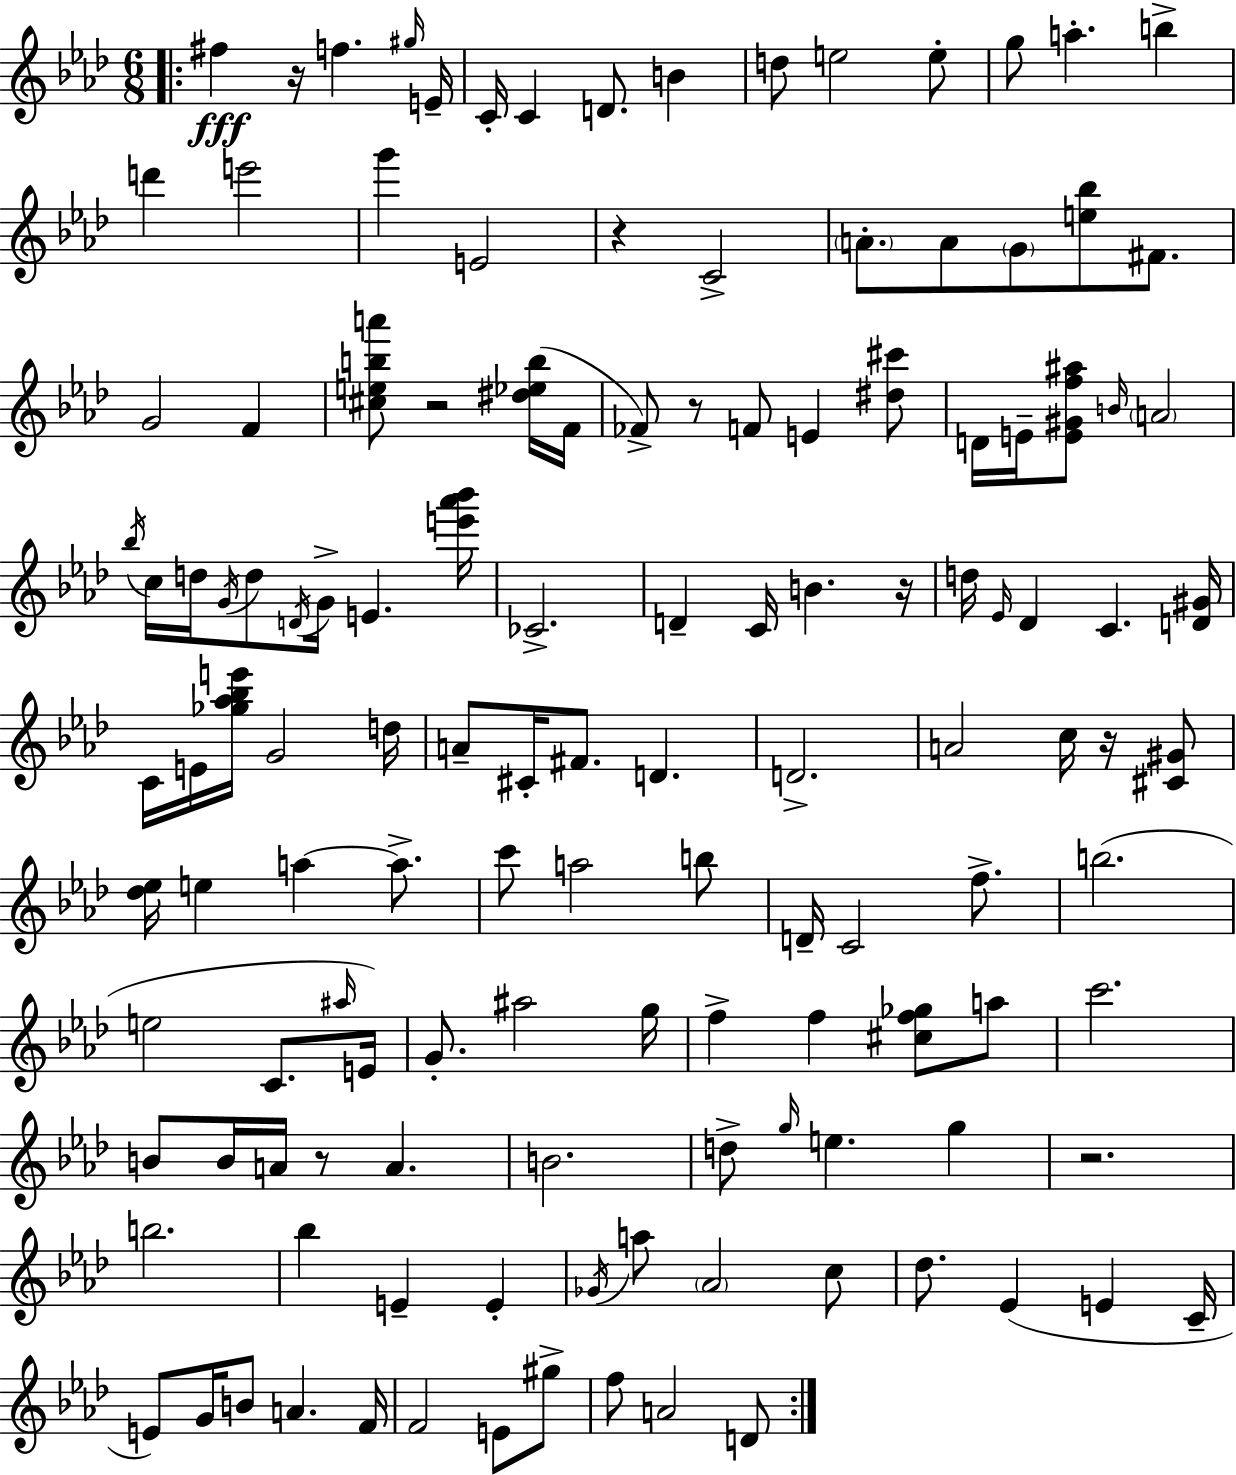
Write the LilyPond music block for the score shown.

{
  \clef treble
  \numericTimeSignature
  \time 6/8
  \key f \minor
  \repeat volta 2 { \bar ".|:" fis''4\fff r16 f''4. \grace { gis''16 } e'16-- | c'16-. c'4 d'8. b'4 | d''8 e''2 e''8-. | g''8 a''4.-. b''4-> | \break d'''4 e'''2 | g'''4 e'2 | r4 c'2-> | \parenthesize a'8.-. a'8 \parenthesize g'8 <e'' bes''>8 fis'8. | \break g'2 f'4 | <cis'' e'' b'' a'''>8 r2 <dis'' ees'' b''>16( f'16 | fes'8->) r8 f'8 e'4 <dis'' cis'''>8 | d'16 e'16-- <e' gis' f'' ais''>8 \grace { b'16 } \parenthesize a'2 | \break \acciaccatura { bes''16 } c''16 d''16 \acciaccatura { g'16 } d''8 \acciaccatura { d'16 } g'16-> e'4. <e''' aes''' bes'''>16 | ces'2.-> | d'4-- c'16 b'4. r16 | d''16 \grace { ees'16 } des'4 c'4. <d' gis'>16 | \break c'16 e'16 <ges'' aes'' bes'' e'''>16 g'2 d''16 | a'8-- cis'16-. fis'8. d'4. | d'2.-> | a'2 c''16 r16 <cis' gis'>8 | \break <des'' ees''>16 e''4 a''4~ a''8.-> | c'''8 a''2 b''8 | d'16-- c'2 f''8.-> | b''2.( | \break e''2 c'8. \grace { ais''16 }) e'16 | g'8.-. ais''2 g''16 | f''4-> f''4 <cis'' f'' ges''>8 a''8 | c'''2. | \break b'8 b'16 a'16 r8 a'4. | b'2. | d''8-> \grace { g''16 } e''4. g''4 | r2. | \break b''2. | bes''4 e'4-- e'4-. | \acciaccatura { ges'16 } a''8 \parenthesize aes'2 c''8 | des''8. ees'4( e'4 c'16-- | \break e'8) g'16 b'8 a'4. f'16 | f'2 e'8 gis''8-> | f''8 a'2 d'8 | }
}